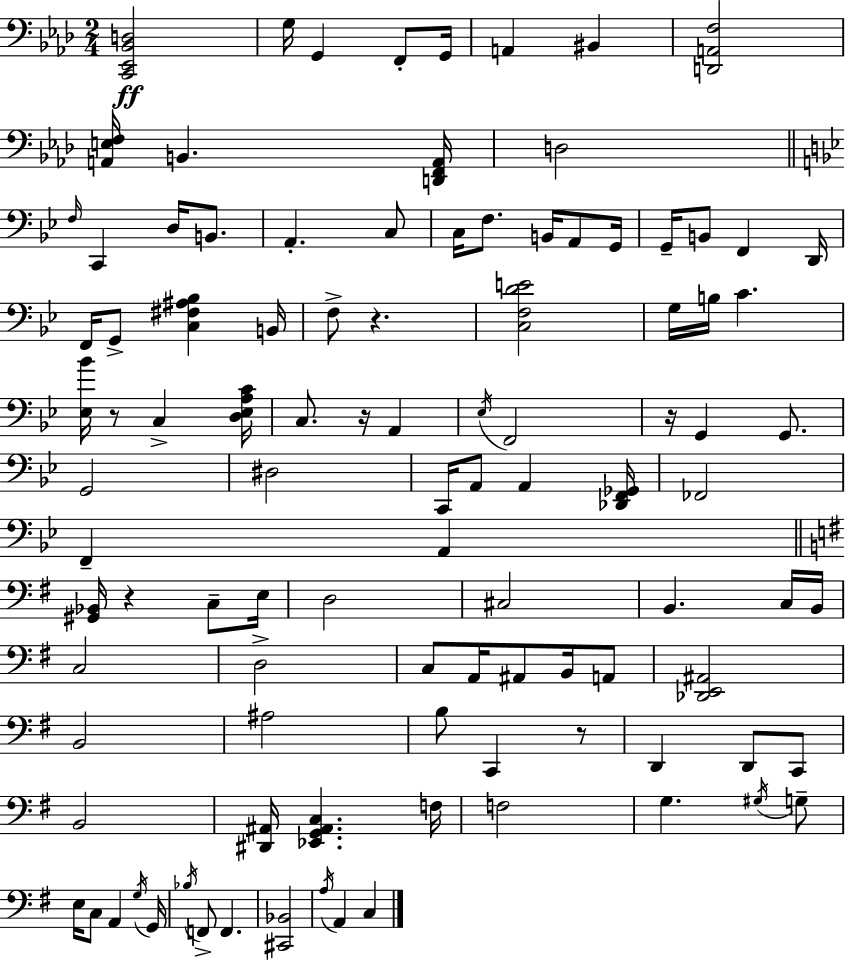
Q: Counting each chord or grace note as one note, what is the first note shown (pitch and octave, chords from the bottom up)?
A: [C2,Eb2,Bb2,D3]